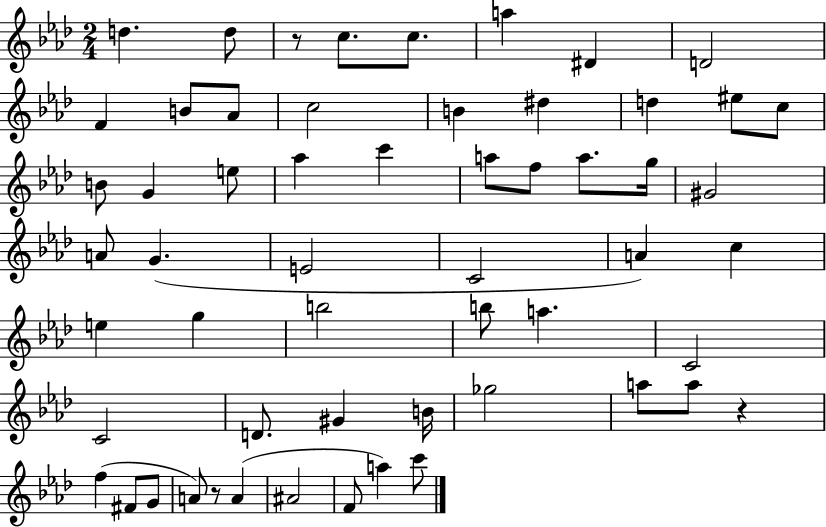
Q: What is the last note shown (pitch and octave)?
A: C6